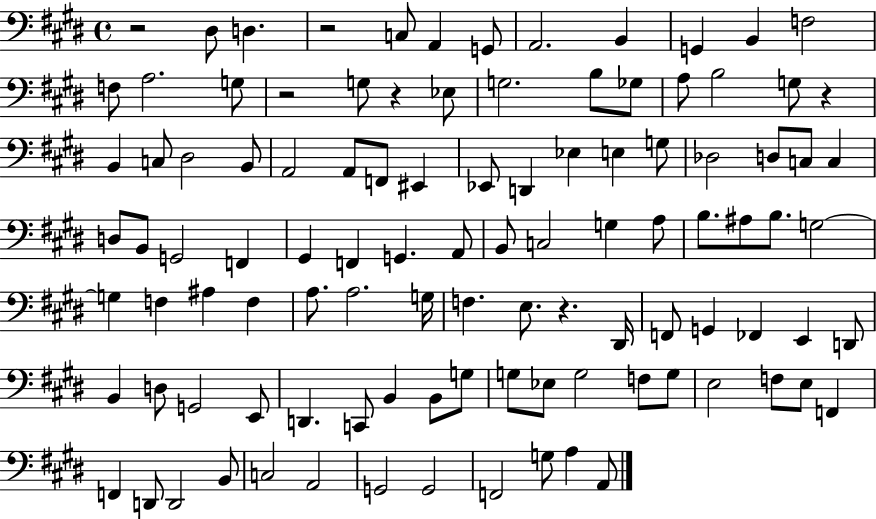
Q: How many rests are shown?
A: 6